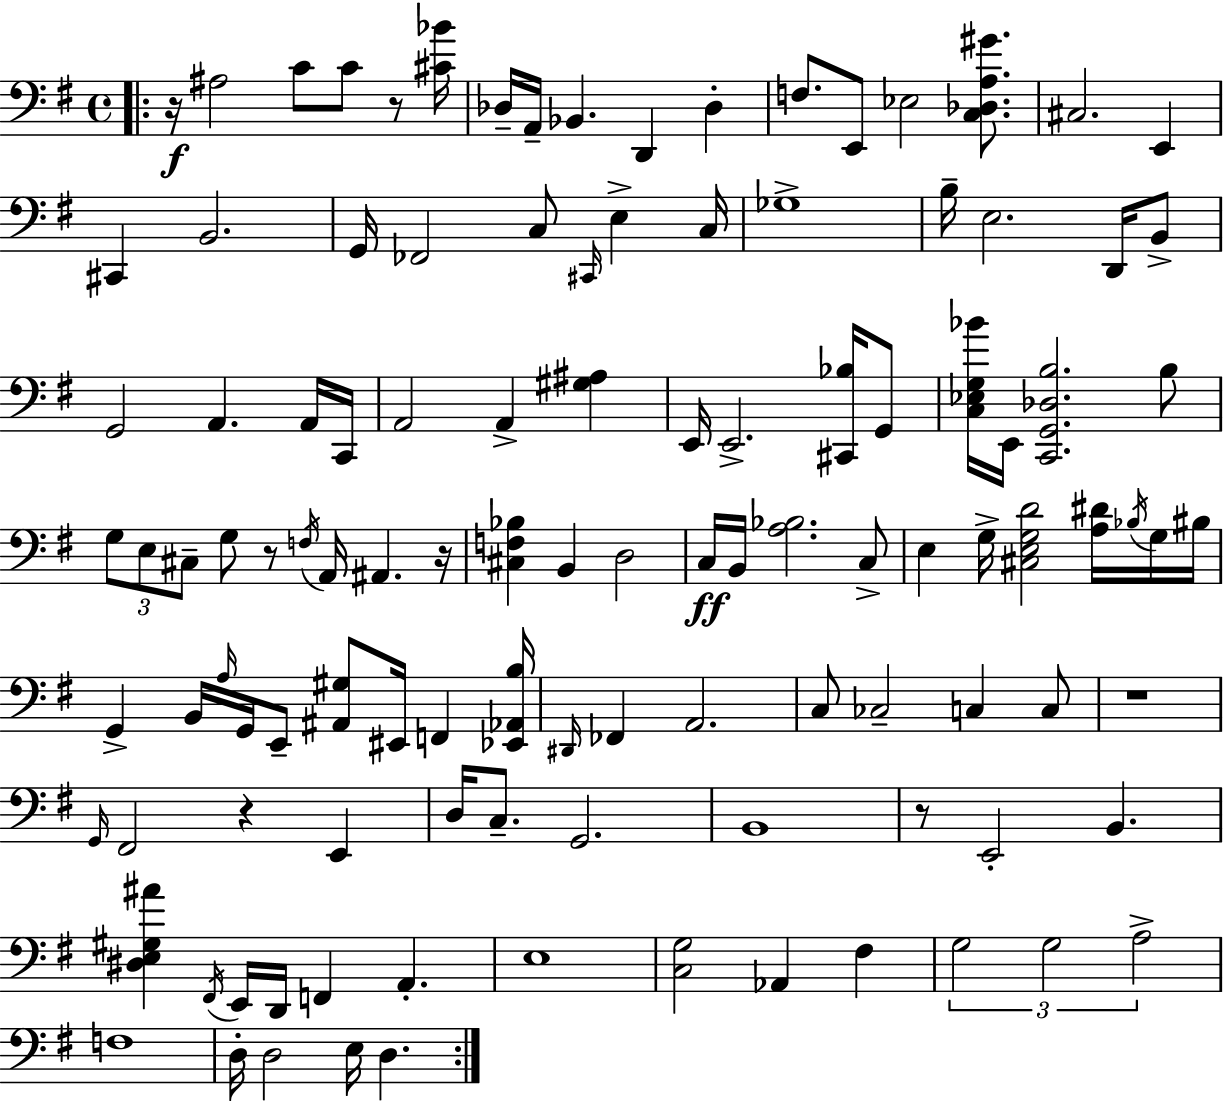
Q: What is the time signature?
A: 4/4